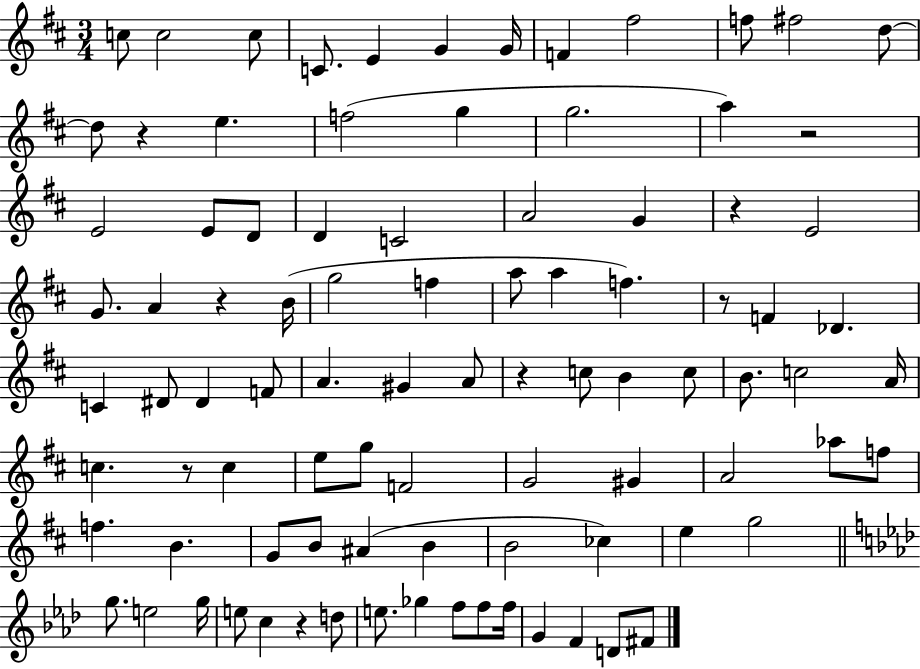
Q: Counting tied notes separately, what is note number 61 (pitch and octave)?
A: B4